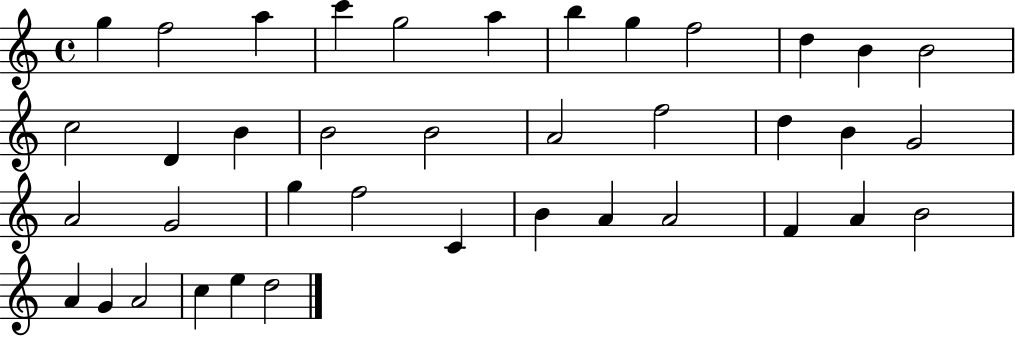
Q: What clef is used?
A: treble